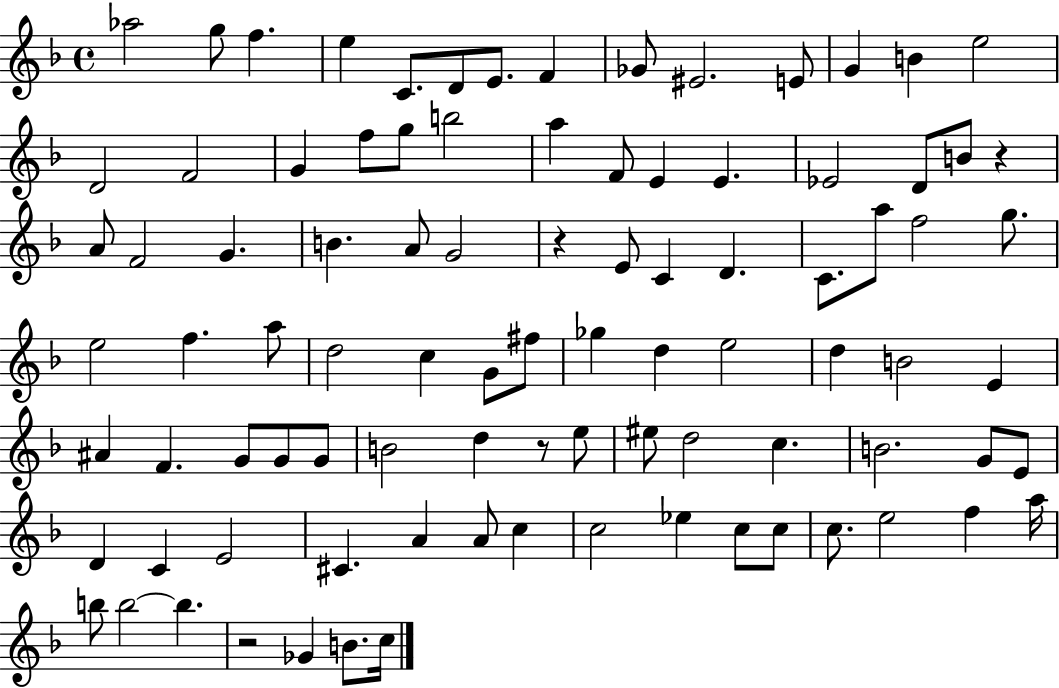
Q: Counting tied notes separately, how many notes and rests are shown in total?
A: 92